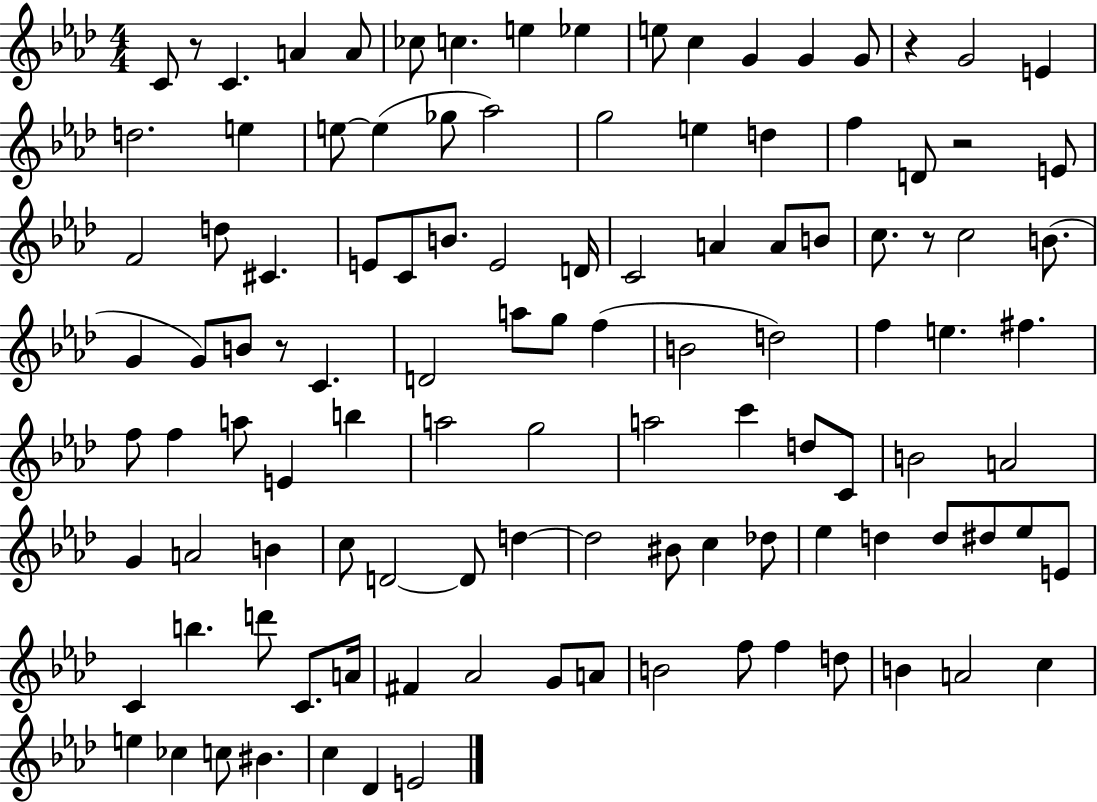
C4/e R/e C4/q. A4/q A4/e Cb5/e C5/q. E5/q Eb5/q E5/e C5/q G4/q G4/q G4/e R/q G4/h E4/q D5/h. E5/q E5/e E5/q Gb5/e Ab5/h G5/h E5/q D5/q F5/q D4/e R/h E4/e F4/h D5/e C#4/q. E4/e C4/e B4/e. E4/h D4/s C4/h A4/q A4/e B4/e C5/e. R/e C5/h B4/e. G4/q G4/e B4/e R/e C4/q. D4/h A5/e G5/e F5/q B4/h D5/h F5/q E5/q. F#5/q. F5/e F5/q A5/e E4/q B5/q A5/h G5/h A5/h C6/q D5/e C4/e B4/h A4/h G4/q A4/h B4/q C5/e D4/h D4/e D5/q D5/h B#4/e C5/q Db5/e Eb5/q D5/q D5/e D#5/e Eb5/e E4/e C4/q B5/q. D6/e C4/e. A4/s F#4/q Ab4/h G4/e A4/e B4/h F5/e F5/q D5/e B4/q A4/h C5/q E5/q Cb5/q C5/e B#4/q. C5/q Db4/q E4/h